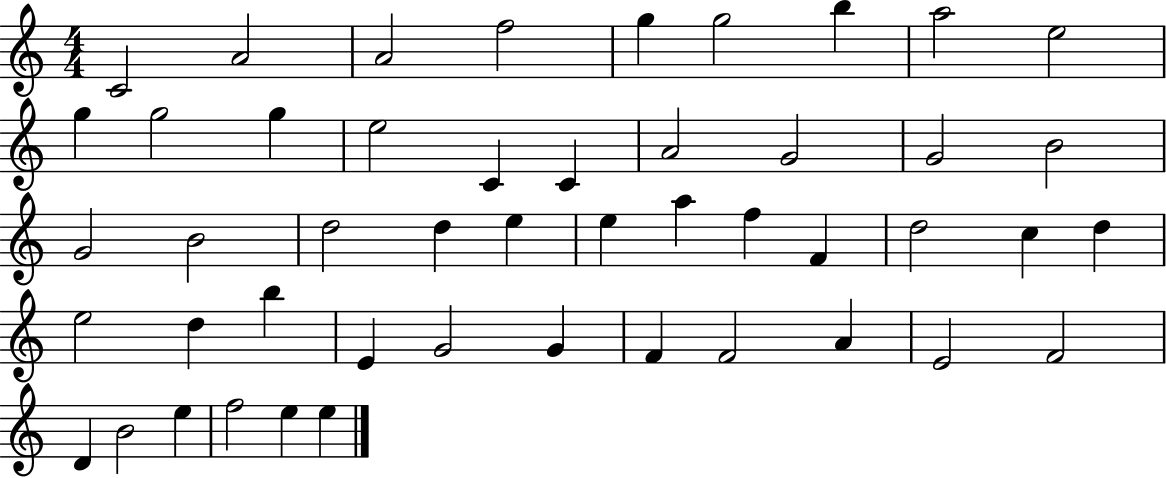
C4/h A4/h A4/h F5/h G5/q G5/h B5/q A5/h E5/h G5/q G5/h G5/q E5/h C4/q C4/q A4/h G4/h G4/h B4/h G4/h B4/h D5/h D5/q E5/q E5/q A5/q F5/q F4/q D5/h C5/q D5/q E5/h D5/q B5/q E4/q G4/h G4/q F4/q F4/h A4/q E4/h F4/h D4/q B4/h E5/q F5/h E5/q E5/q